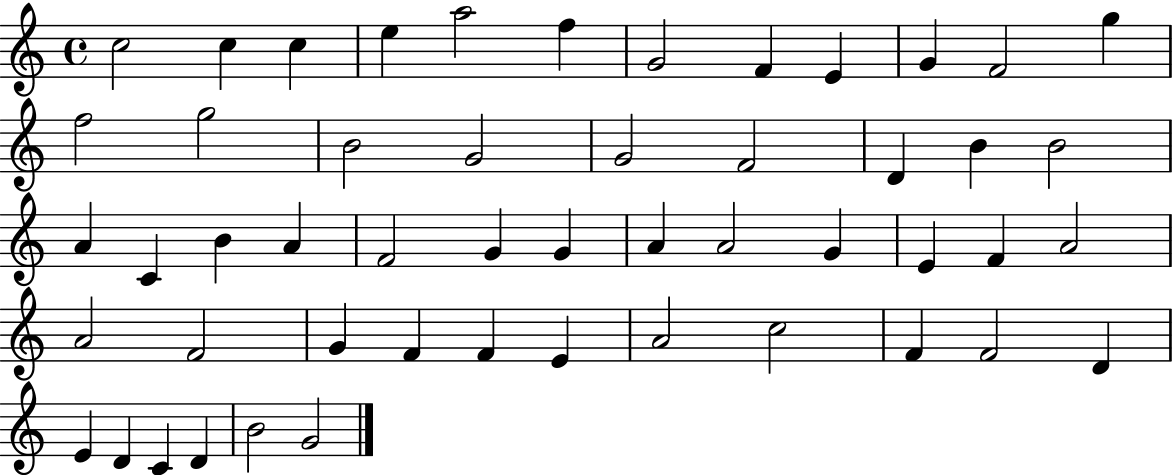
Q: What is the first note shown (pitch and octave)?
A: C5